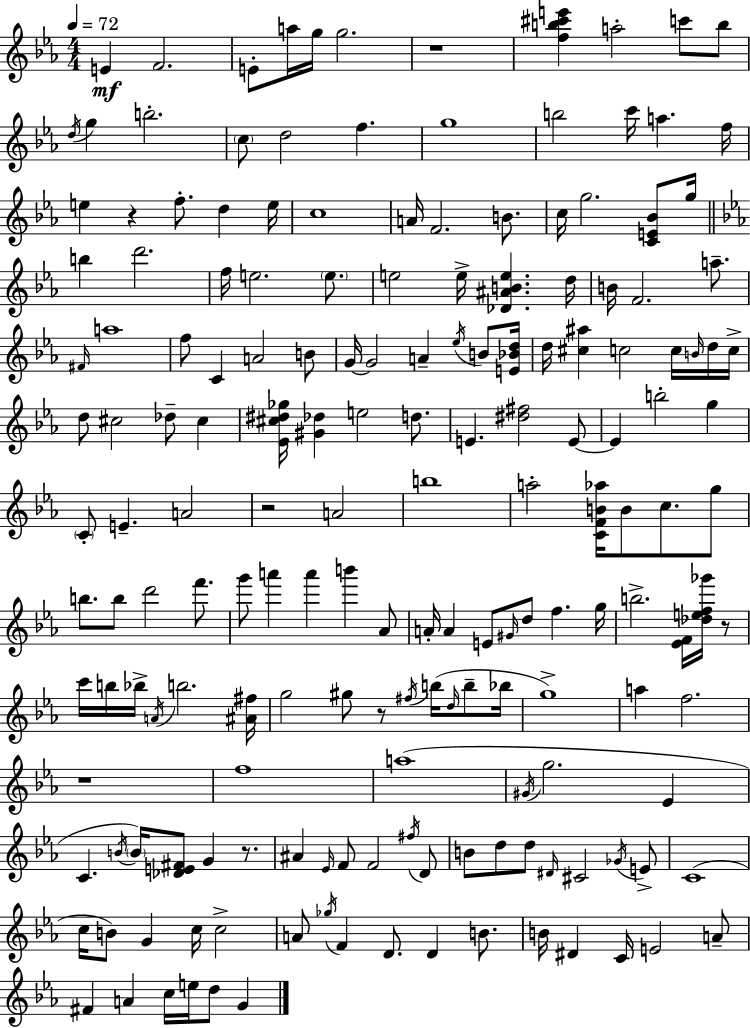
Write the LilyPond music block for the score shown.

{
  \clef treble
  \numericTimeSignature
  \time 4/4
  \key c \minor
  \tempo 4 = 72
  e'4\mf f'2. | e'8-. a''16 g''16 g''2. | r1 | <f'' b'' cis''' e'''>4 a''2-. c'''8 b''8 | \break \acciaccatura { d''16 } g''4 b''2.-. | \parenthesize c''8 d''2 f''4. | g''1 | b''2 c'''16 a''4. f''16 | \break e''4 r4 f''8.-. d''4 e''16 | c''1 | a'16 f'2. b'8. | c''16 g''2. <c' e' bes'>8 g''16 | \break \bar "||" \break \key ees \major b''4 d'''2. | f''16 e''2. \parenthesize e''8. | e''2 e''16-> <des' ais' b' e''>4. d''16 | b'16 f'2. a''8.-- | \break \grace { fis'16 } a''1 | f''8 c'4 a'2 b'8 | g'16~ g'2 a'4-- \acciaccatura { ees''16 } b'8 <e' bes' d''>16 | d''16 <cis'' ais''>4 c''2 c''16 \grace { b'16 } d''16 c''16-> | \break d''8 cis''2 des''8-- cis''4 | <ees' cis'' dis'' ges''>16 <gis' des''>4 e''2 d''8. | e'4. <dis'' fis''>2 e'8~ | e'4 b''2-. g''4 | \break \parenthesize c'8-. e'4.-- a'2 | r2 a'2 | b''1 | a''2-. <c' f' b' aes''>16 b'8 c''8. g''8 | \break b''8. b''8 d'''2 f'''8. | g'''8 a'''4 a'''4 b'''4 aes'8 | a'16-. a'4 e'8 \grace { gis'16 } d''8 f''4. g''16 | b''2.-> <ees' f'>16 <des'' e'' f'' ges'''>16 r8 | \break c'''16 b''16 bes''16-> \acciaccatura { a'16 } b''2. <ais' fis''>16 | g''2 gis''8 r8 \acciaccatura { fis''16 } b''16( \grace { d''16 } b''8-- bes''16 | g''1->) | a''4 f''2. | \break r1 | f''1 | a''1( | \acciaccatura { gis'16 } g''2. ees'4 | \break c'4. \acciaccatura { b'16 }) \parenthesize b'16 <des' e' fis'>8 g'4 r8. | ais'4 \grace { ees'16 } f'8 f'2 \acciaccatura { fis''16 } d'8 | b'8 d''8 d''8 \grace { dis'16 } cis'2 \acciaccatura { ges'16 } e'8-> | c'1( | \break c''16 b'8) g'4 c''16 c''2-> | a'8 \acciaccatura { ges''16 } f'4 d'8. d'4 b'8. | b'16 dis'4 c'16 e'2 a'8-- | fis'4 a'4 c''16 e''16 d''8 g'4 | \break \bar "|."
}